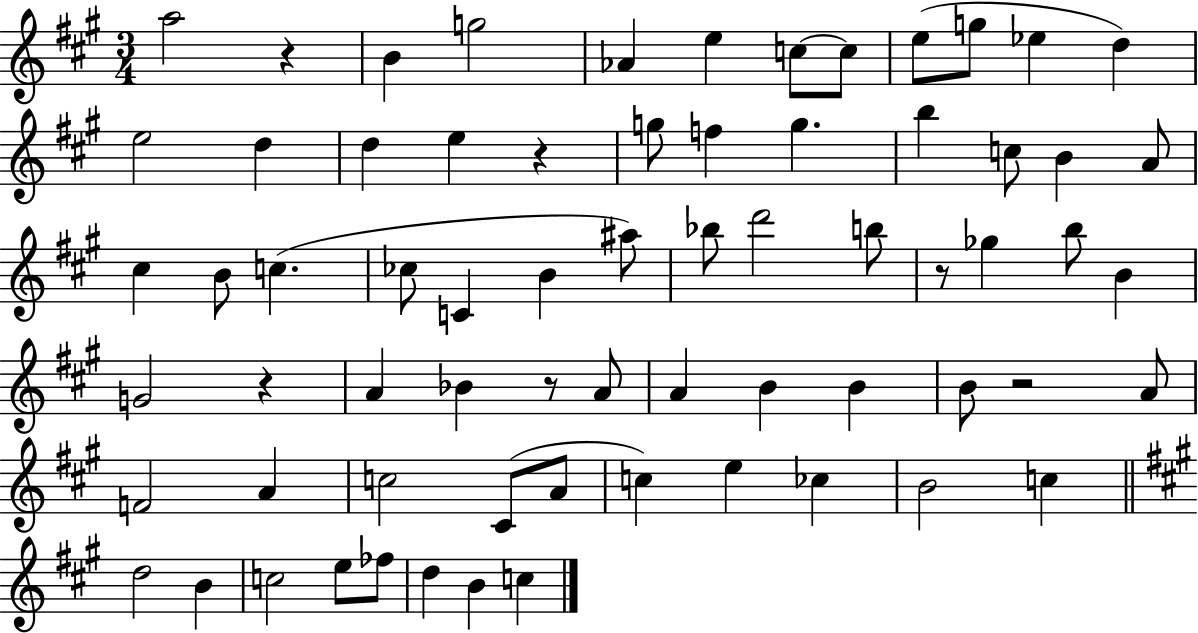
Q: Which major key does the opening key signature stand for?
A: A major